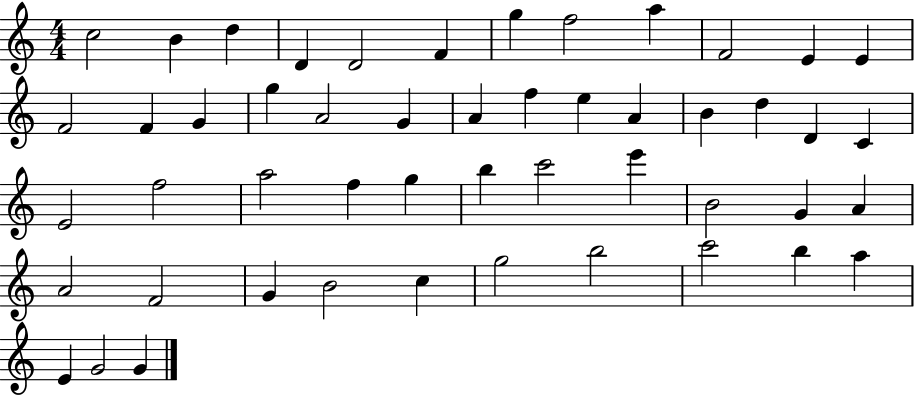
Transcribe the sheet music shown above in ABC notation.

X:1
T:
M:4/4
L:1/8
K:C
c4 B2 d2 | D2 D4 F2 | g2 f4 a2 | F4 E2 E2 |
F4 F2 G2 | g2 A4 G2 | A2 f2 e2 A2 | B2 d2 D2 C2 |
E4 f4 | a4 f2 g2 | b2 c'4 e'2 | B4 G2 A2 |
A4 F4 | G2 B4 c2 | g4 b4 | c'4 b2 a2 |
E2 G4 G2 |]